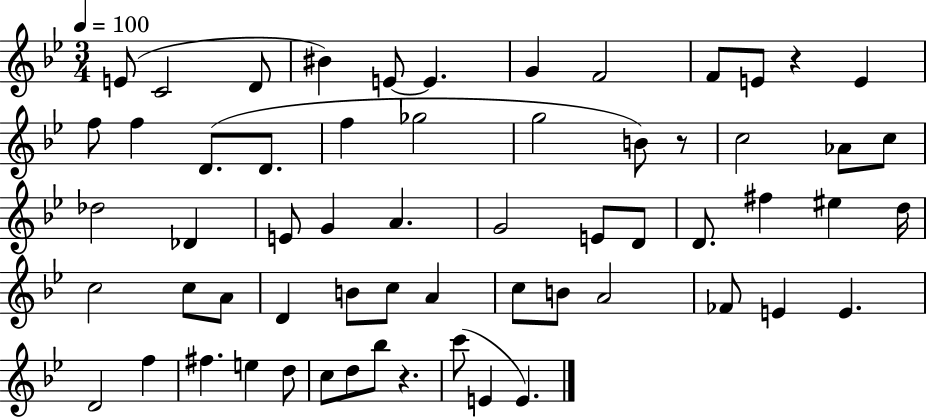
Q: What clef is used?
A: treble